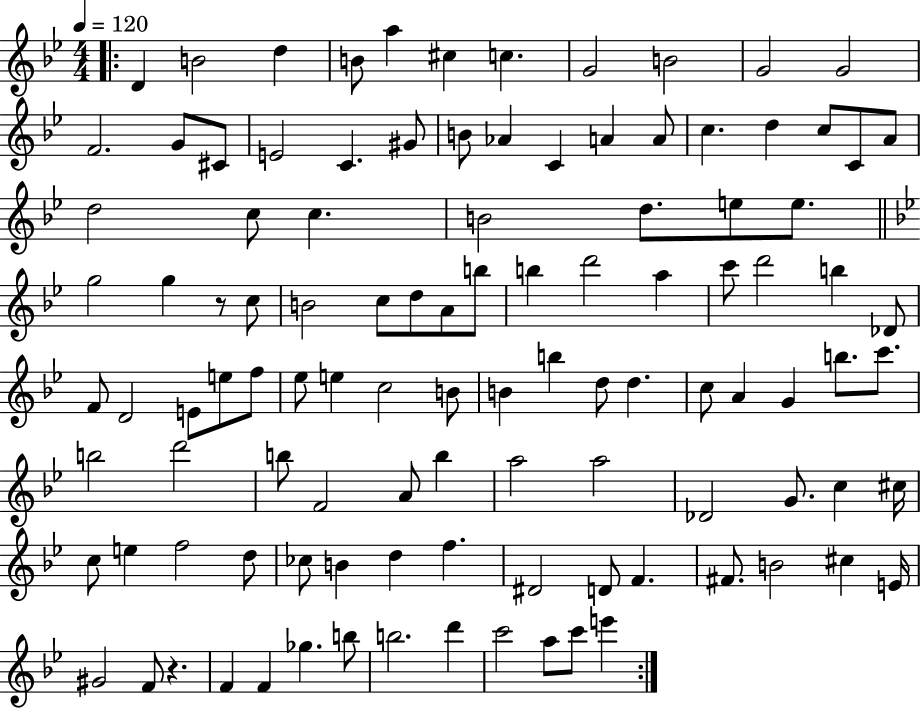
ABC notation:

X:1
T:
M:4/4
L:1/8
Q:1/4=120
K:Bb
|: D2 =B4 d2 | =B a2 ^c2 =c3 | G4 =B4 | G4 G4 |
F6 G ^C | =E4 C3 ^G | =B _A2 C2 =A2 =A | c3 d2 c C A |
d4 c c3 | =B4 d3/2 =e =e3/2 ||
K:Gm
g4 g2 z c | =B4 c d A =b | =b2 d'4 a2 | c' d'4 =b2 _D |
F D4 =E =e f | e =e2 c4 =B | =B2 =b2 d d3 | c A2 G2 =b3/2 c'3/2 |
=b4 d'4 | =b F4 A =b2 | a4 a4 | _D4 G3/2 c2 ^c/2 |
c =e2 f4 d | _c =B2 d2 f3 | ^D4 =D F3 | ^F3/2 =B4 ^c2 =E/2 |
^G4 F z3 | F2 F2 _g3 =b | =b6 d'2 | c'4 a c' =e'2 :|